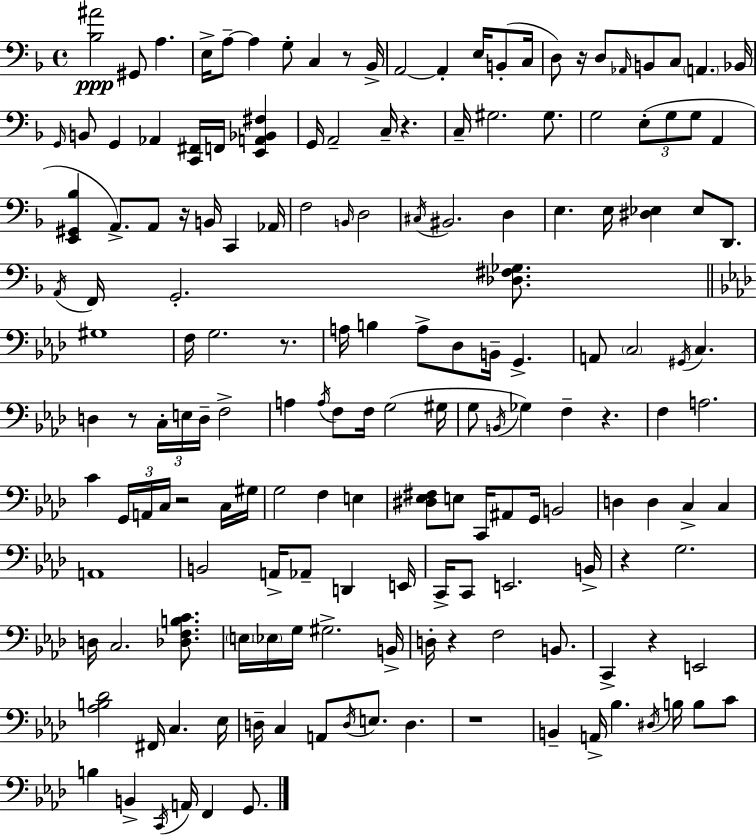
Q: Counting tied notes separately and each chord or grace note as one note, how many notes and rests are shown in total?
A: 168